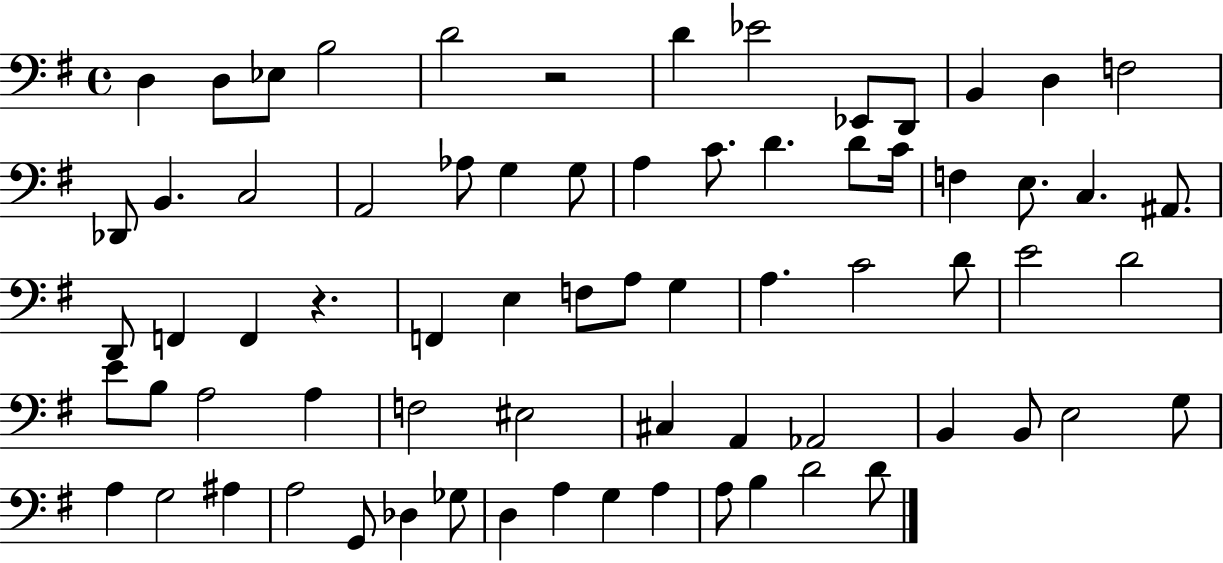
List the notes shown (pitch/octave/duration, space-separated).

D3/q D3/e Eb3/e B3/h D4/h R/h D4/q Eb4/h Eb2/e D2/e B2/q D3/q F3/h Db2/e B2/q. C3/h A2/h Ab3/e G3/q G3/e A3/q C4/e. D4/q. D4/e C4/s F3/q E3/e. C3/q. A#2/e. D2/e F2/q F2/q R/q. F2/q E3/q F3/e A3/e G3/q A3/q. C4/h D4/e E4/h D4/h E4/e B3/e A3/h A3/q F3/h E#3/h C#3/q A2/q Ab2/h B2/q B2/e E3/h G3/e A3/q G3/h A#3/q A3/h G2/e Db3/q Gb3/e D3/q A3/q G3/q A3/q A3/e B3/q D4/h D4/e